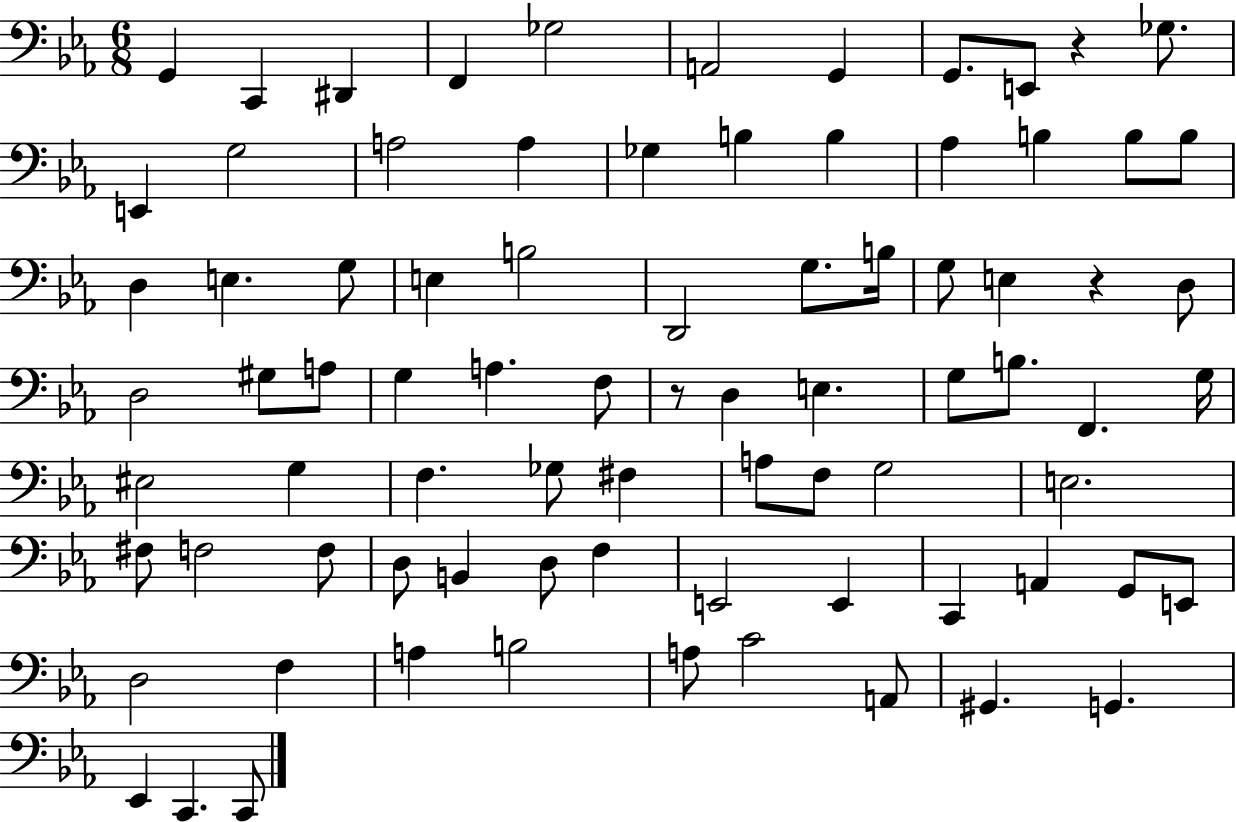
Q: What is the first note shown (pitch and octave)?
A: G2